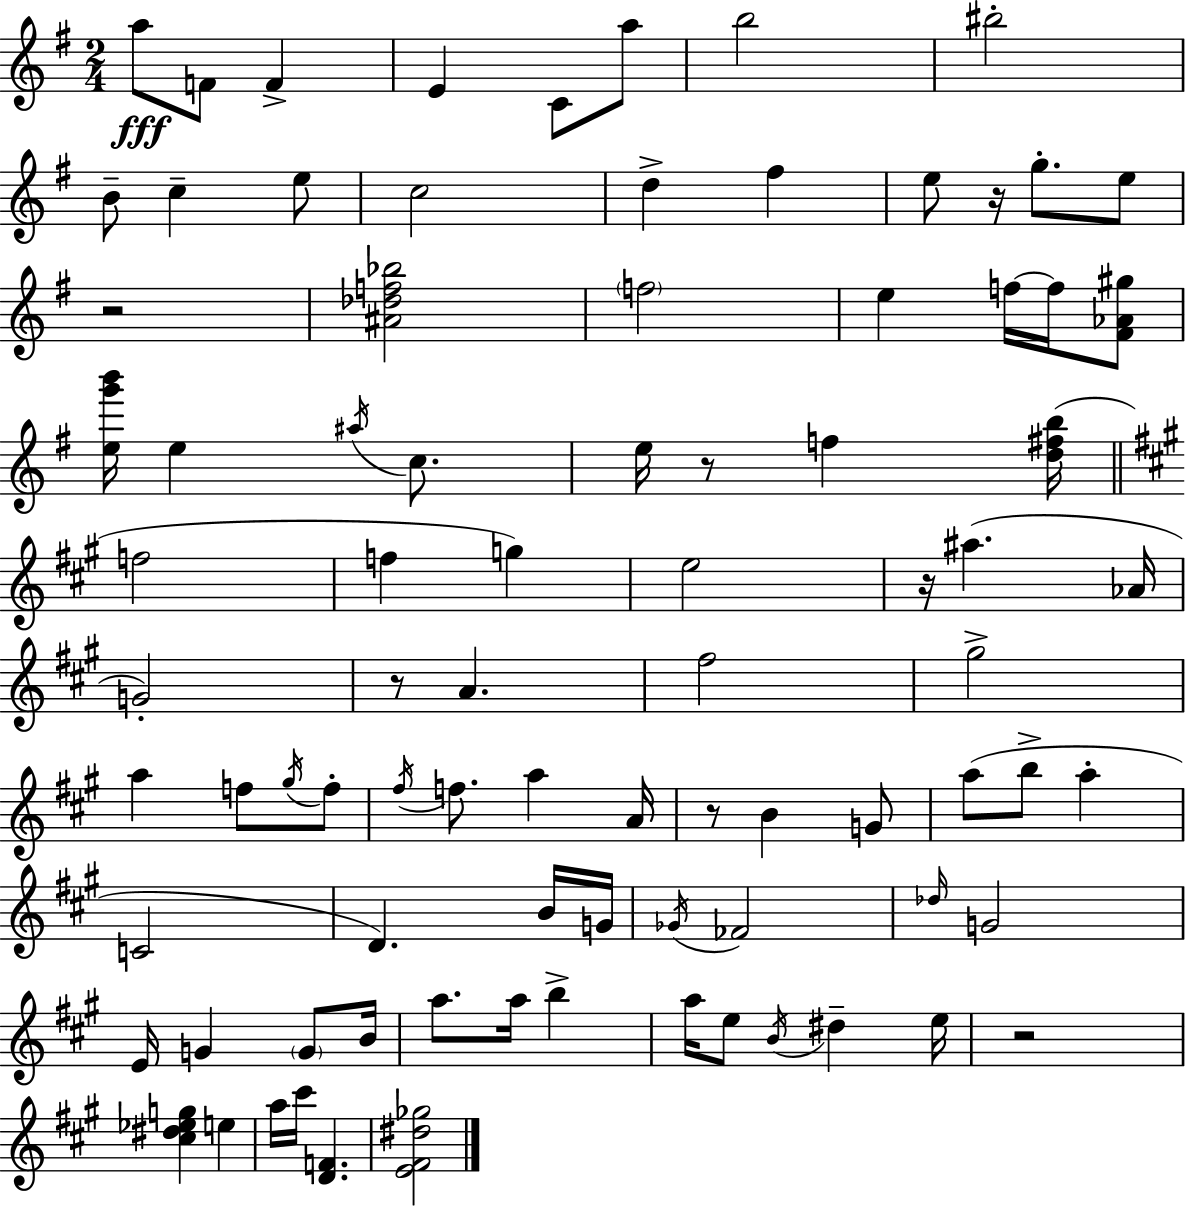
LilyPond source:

{
  \clef treble
  \numericTimeSignature
  \time 2/4
  \key e \minor
  a''8\fff f'8 f'4-> | e'4 c'8 a''8 | b''2 | bis''2-. | \break b'8-- c''4-- e''8 | c''2 | d''4-> fis''4 | e''8 r16 g''8.-. e''8 | \break r2 | <ais' des'' f'' bes''>2 | \parenthesize f''2 | e''4 f''16~ f''16 <fis' aes' gis''>8 | \break <e'' g''' b'''>16 e''4 \acciaccatura { ais''16 } c''8. | e''16 r8 f''4 <d'' fis'' b''>16( | \bar "||" \break \key a \major f''2 | f''4 g''4) | e''2 | r16 ais''4.( aes'16 | \break g'2-.) | r8 a'4. | fis''2 | gis''2-> | \break a''4 f''8 \acciaccatura { gis''16 } f''8-. | \acciaccatura { fis''16 } f''8. a''4 a'16 | r8 b'4 g'8 | a''8( b''8-> a''4-. | \break c'2 | d'4.) b'16 g'16 | \acciaccatura { ges'16 } fes'2 | \grace { des''16 } g'2 | \break e'16 g'4 \parenthesize g'8 b'16 | a''8. a''16 b''4-> | a''16 e''8 \acciaccatura { b'16 } dis''4-- e''16 | r2 | \break <cis'' dis'' ees'' g''>4 e''4 | a''16 cis'''16 <d' f'>4. | <e' fis' dis'' ges''>2 | \bar "|."
}